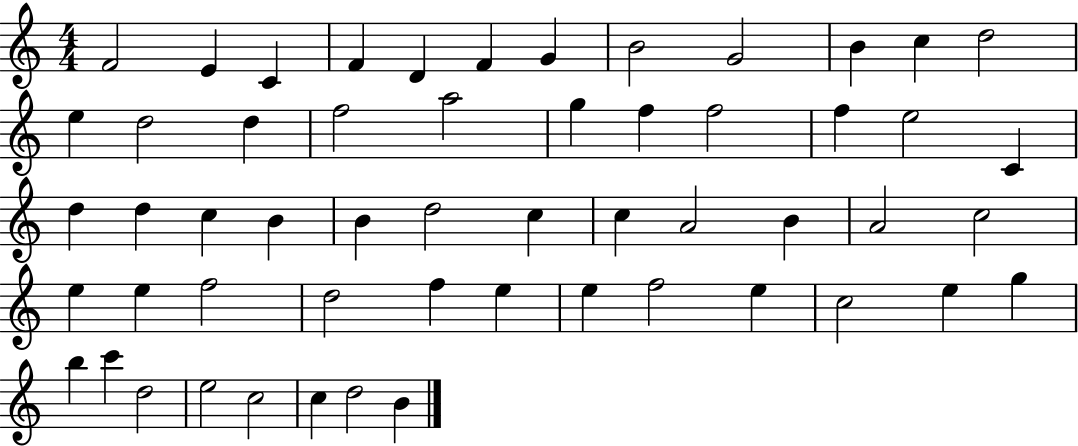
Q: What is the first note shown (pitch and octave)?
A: F4